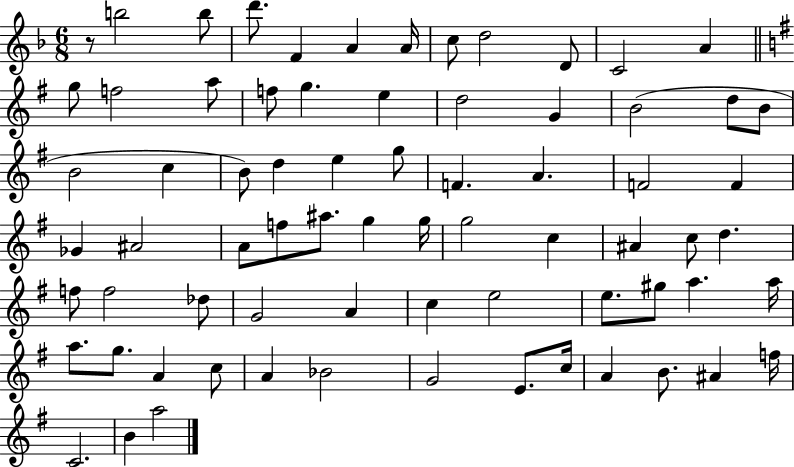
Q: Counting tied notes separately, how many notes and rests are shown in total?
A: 72